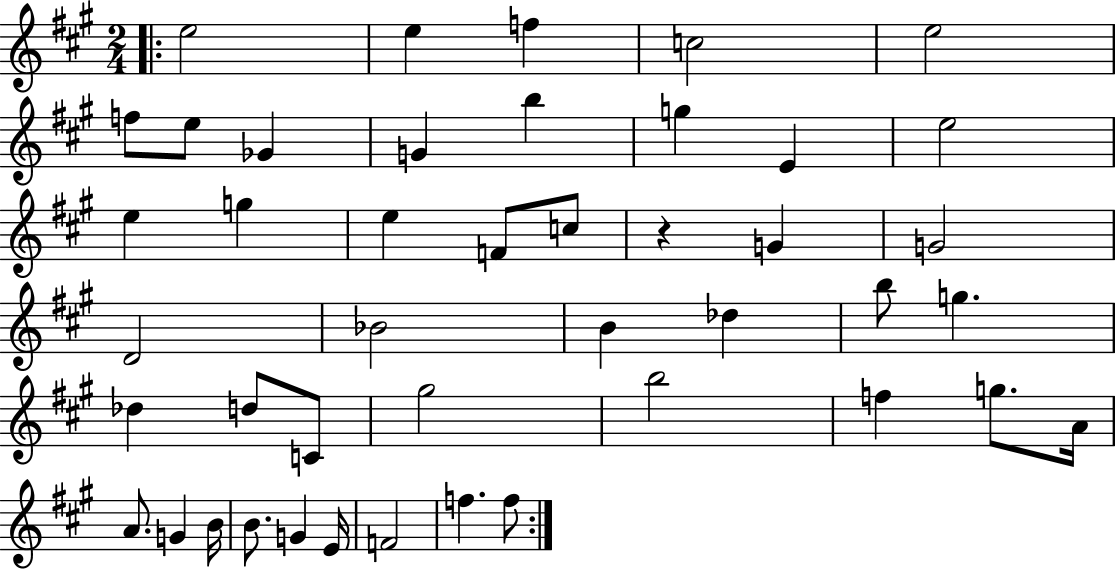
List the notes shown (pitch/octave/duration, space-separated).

E5/h E5/q F5/q C5/h E5/h F5/e E5/e Gb4/q G4/q B5/q G5/q E4/q E5/h E5/q G5/q E5/q F4/e C5/e R/q G4/q G4/h D4/h Bb4/h B4/q Db5/q B5/e G5/q. Db5/q D5/e C4/e G#5/h B5/h F5/q G5/e. A4/s A4/e. G4/q B4/s B4/e. G4/q E4/s F4/h F5/q. F5/e